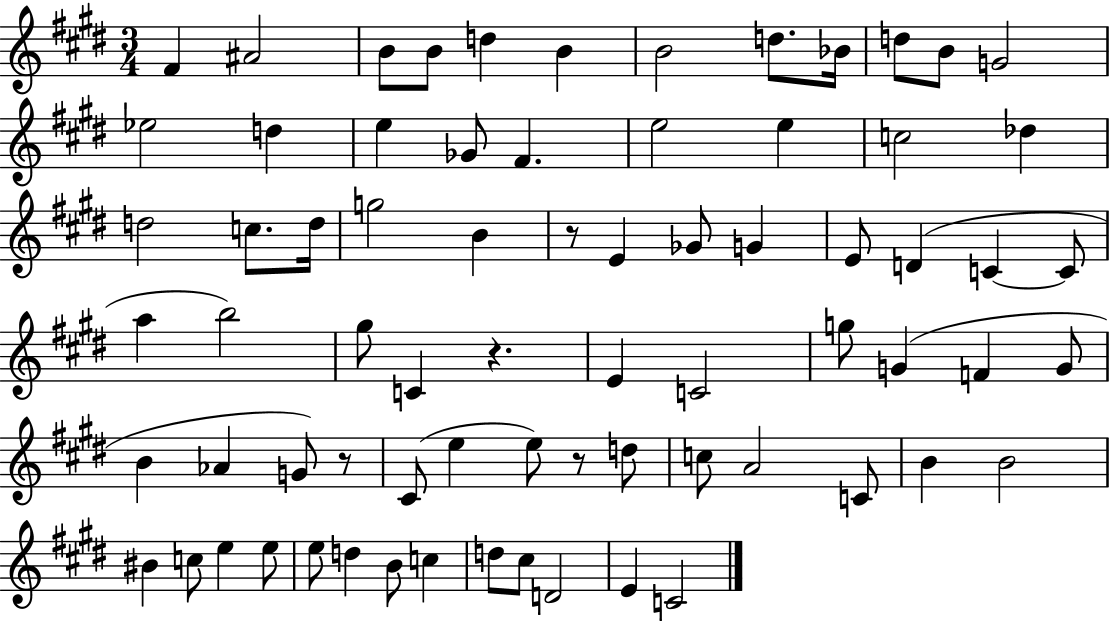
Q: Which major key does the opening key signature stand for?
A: E major